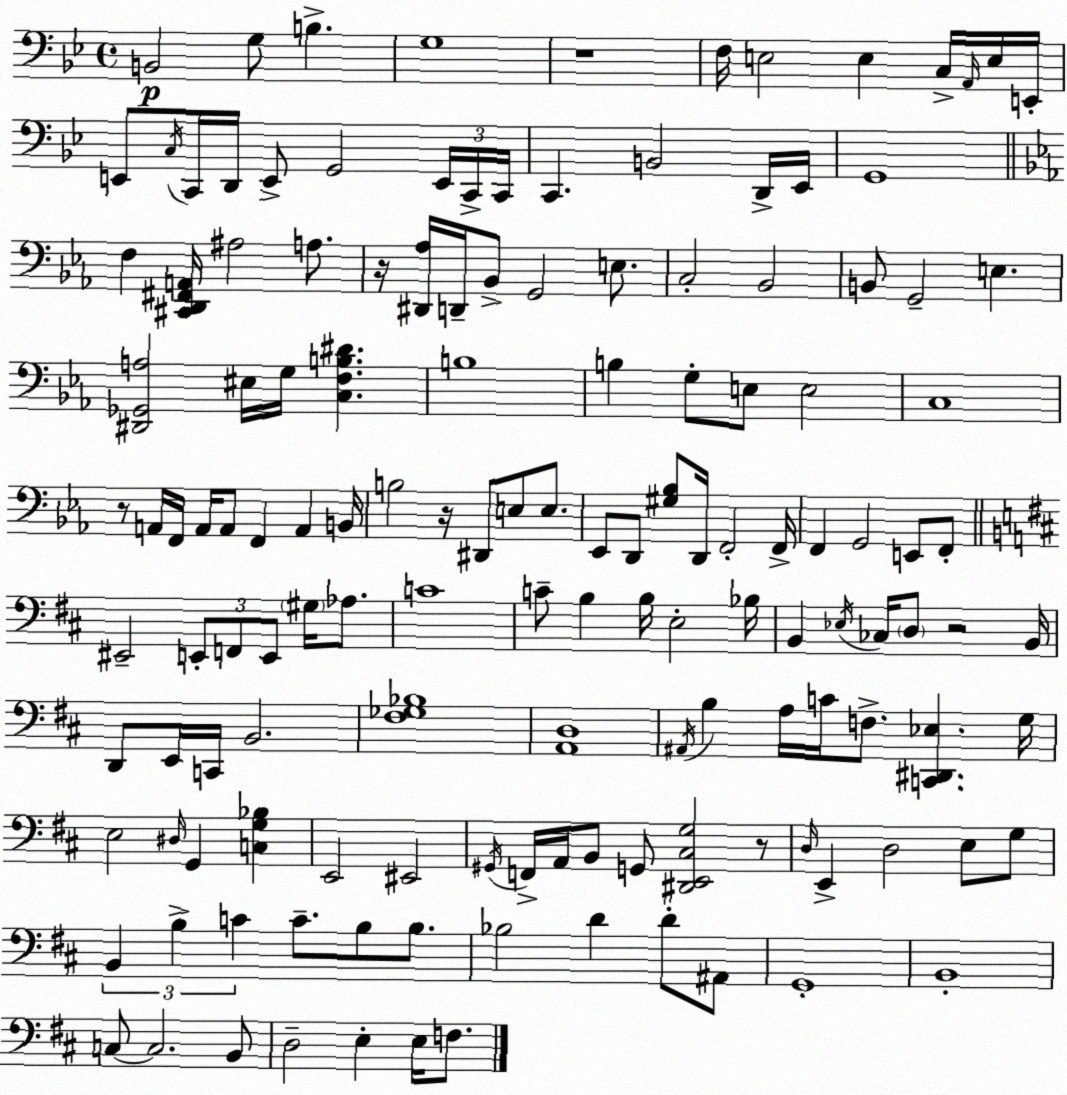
X:1
T:
M:C
L:1/8
K:Gm clef=bass
!p!=B,,4 G, !accent!=B,3 | G,8 | z8 | F,/2 =E,4 =E,2 !accent!C,/2 {A,,/2} =E,/2 .=E,,/2 |
=E,, {/C,/2} C,,/2 D,,/2 !accent!=E,, G,,4 (3=E,,/2 !accent!C,,/2 C,,/2 | C,,3 =B,,4 !accent!D,,/2 E,,/2 | G,,8 ||
K:Cm clef=bass
F,2 [^C,,D,,^F,,=A,,]/2 ^A,4 =A,3/2 | z/2 [^D,,A,]/2 !tenuto!=D,,/2 !accent!B,, G,,4 =E,3/2 | .C,4 B,,4 | =B,, !tenuto!G,,4 =E,3 |
[^D,,_G,,=A,]4 ^E,/2 =G,/2 [C,F,=B,^D]3 | =B,8 | =B,2 .G, =E, =E,4 | C,8 |
z =A,,/2 F,,/2 =A,,/2 =A,, F,,2 =A,,2 =B,,/2 | =B,4 z/2 ^D,, =E, =E,3/2 | E,, D,, [^G,B,] D,,/2 .F,,4 !accent!F,,/2 | F,,2 G,,4 =E,, .F,, ||
K:Bm clef=bass
!tenuto!^E,,4 (3.=E,, =F,, =E,, ^G,/2 _A,3/2 | =C8 | !tenuto!=C B,2 B,/2 .E,4 _B,/2 | B,,2 {/_E,/2} _C,/2 D, z4 B,,/2 |
D,, E,,/2 =C,,/2 B,,6 | [F,_G,_B,]8 | [A,,D,]8 | {/^A,,/2} B,2 =A,/2 =C/2 !accent!=F,3/2 [=C,,^D,,_E,]3 G,/2 |
E,4 {^D,/2} G,,2 [=C,G,_B,]2 | E,,4 ^E,,4 | {/^G,,/2} !accent!=F,,/2 A,,/2 B,, =G,, [^D,,E,,C,=G,]4 z | {D,/2} !accent!E,,2 D,4 E, G, |
(3B,,2 !accent!B,2 =C2 !tenuto!=C3/2 B, B,3/2 | _B,4 D2 .D ^A,, | .G,,8 | .B,,8 |
=C,- =C,6 B,, | !tenuto!D,4 .E,2 E,/2 =F,3/2 |]